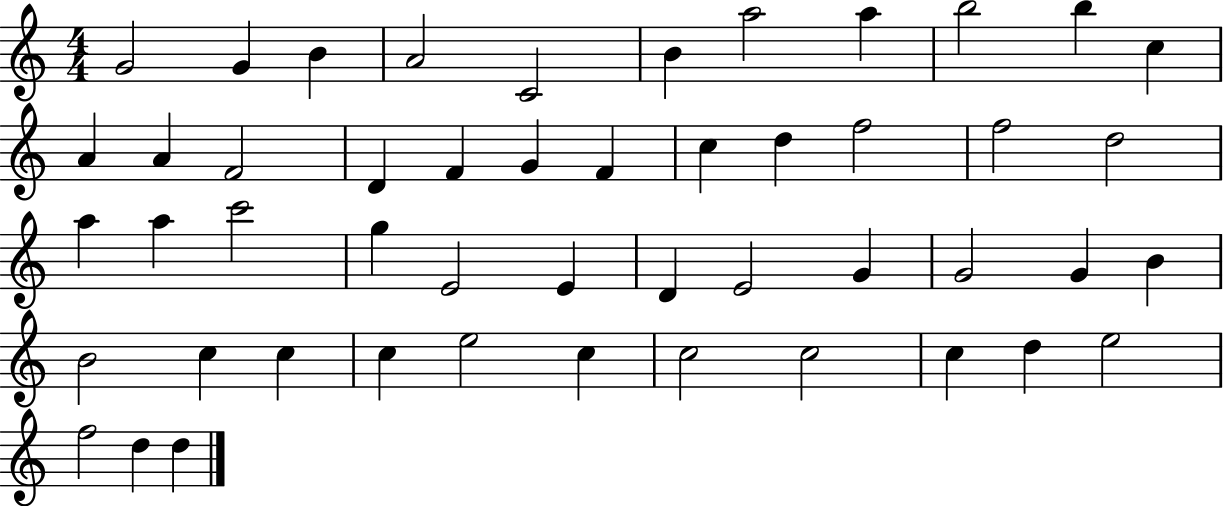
X:1
T:
M:4/4
L:1/8
K:C
G4 G2 B2 | A4 C4 | B2 a4 a2 | b4 b2 c2 |
A2 A2 F4 | D2 F2 G2 F2 | c2 d2 f4 | f4 d4 |
a2 a2 c'4 | g2 E4 E2 | D2 E4 G2 | G4 G2 B2 |
B4 c2 c2 | c2 e4 c2 | c4 c4 | c2 d2 e4 |
f4 d2 d2 |]